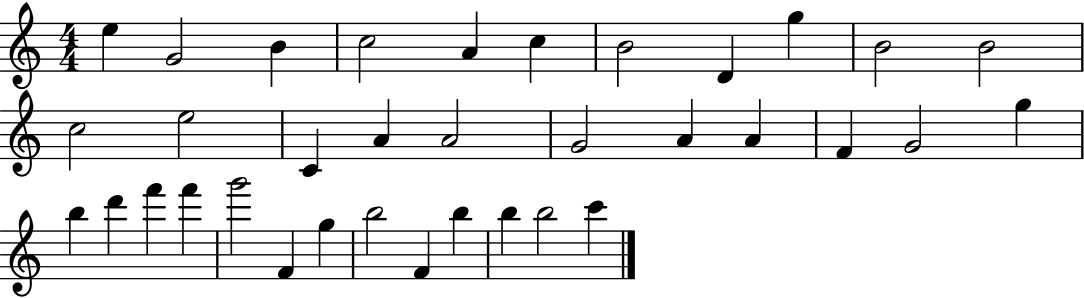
X:1
T:
M:4/4
L:1/8
K:C
e2 G4 B2 | c4 A2 c2 | B4 D2 g2 | B4 B4 |
c4 e4 | C2 A2 A4 | G4 A2 A2 | F2 G4 g2 |
b2 d'2 f'2 f'2 | g'4 F2 g2 | b4 F2 b2 | b2 b4 c'2 |]